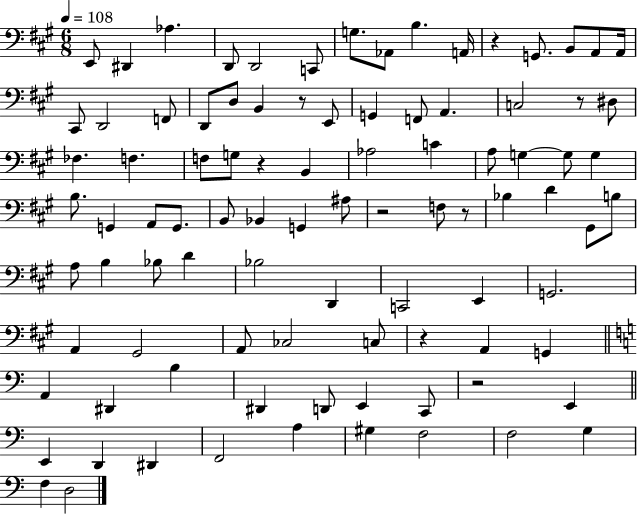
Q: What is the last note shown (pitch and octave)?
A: D3